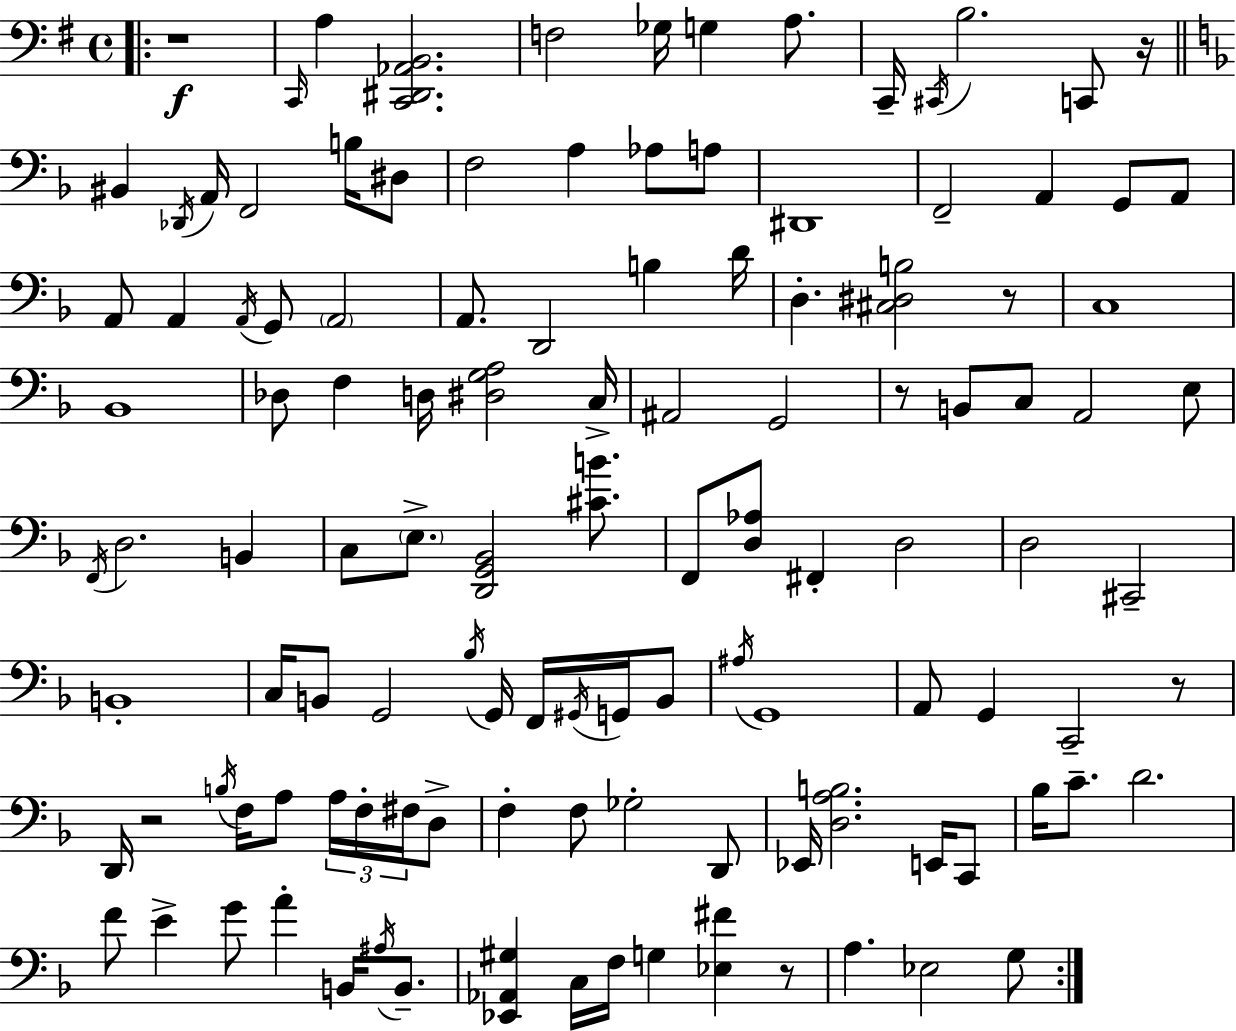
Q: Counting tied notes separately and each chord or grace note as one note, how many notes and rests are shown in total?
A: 119